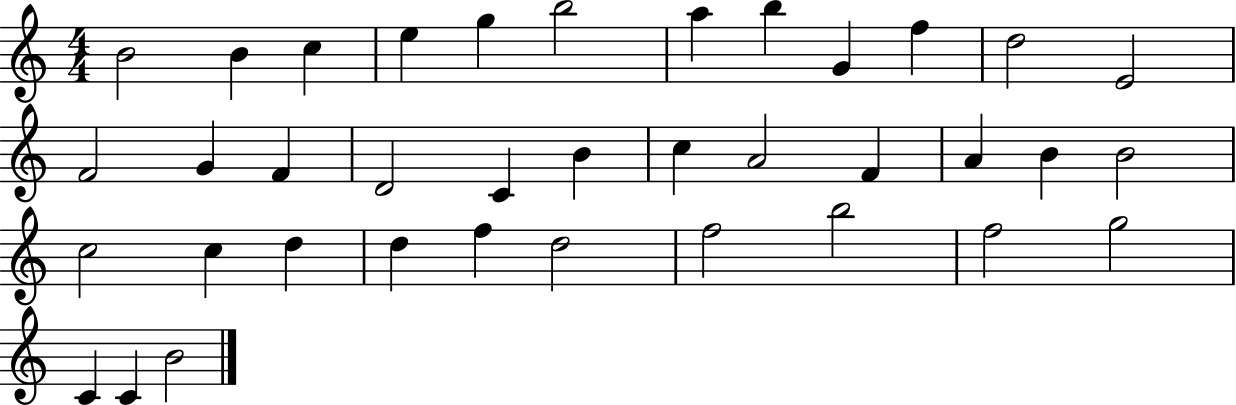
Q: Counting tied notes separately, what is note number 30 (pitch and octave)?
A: D5